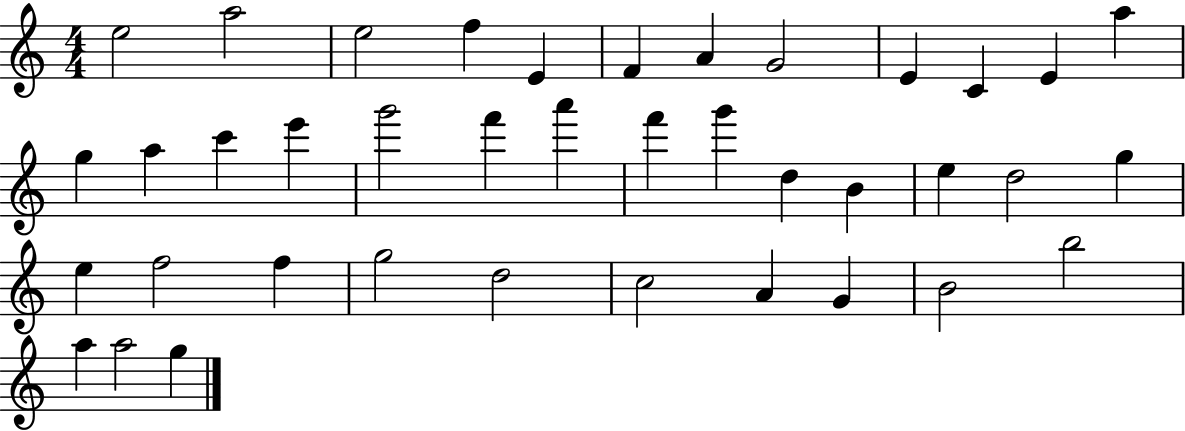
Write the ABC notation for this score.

X:1
T:
M:4/4
L:1/8
K:C
e4 a4 | e4 f2 E2 | F2 A2 G4 | E2 C2 E2 a2 |
g2 a2 c'2 e'2 | g'4 f'2 a'2 | f'2 g'2 d2 B2 | e2 d4 g2 |
e2 f4 f2 | g4 d4 | c4 A2 G2 | B4 b4 |
a2 a4 g2 |]